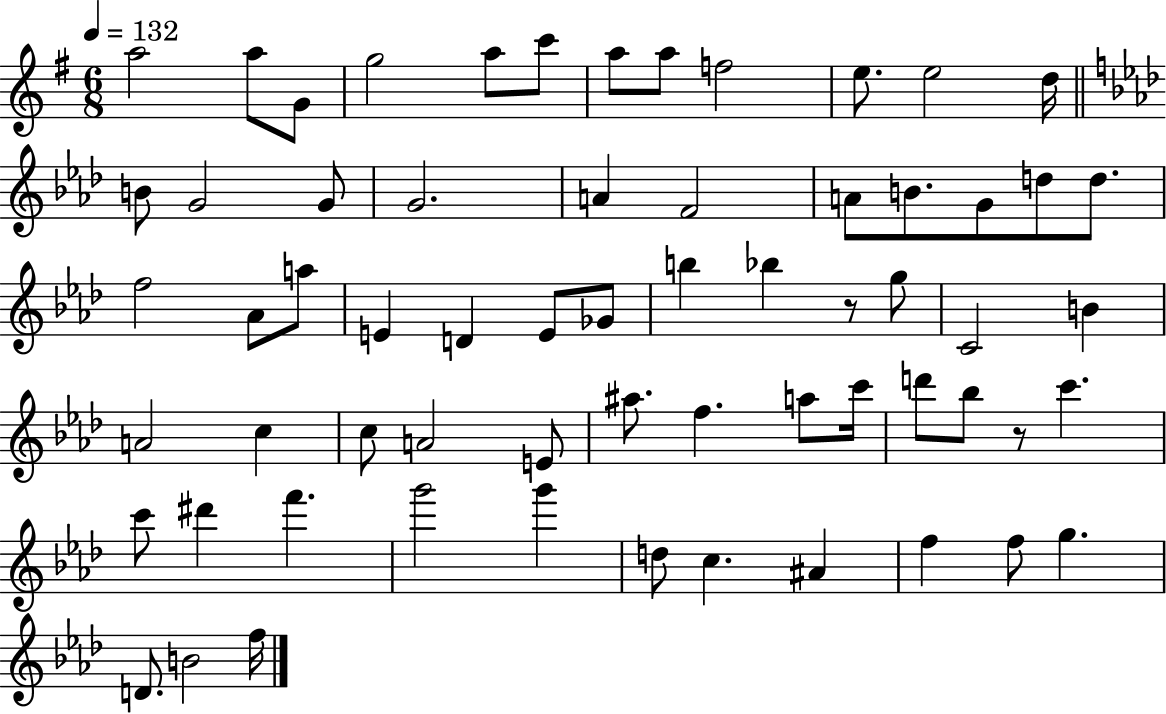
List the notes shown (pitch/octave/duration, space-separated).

A5/h A5/e G4/e G5/h A5/e C6/e A5/e A5/e F5/h E5/e. E5/h D5/s B4/e G4/h G4/e G4/h. A4/q F4/h A4/e B4/e. G4/e D5/e D5/e. F5/h Ab4/e A5/e E4/q D4/q E4/e Gb4/e B5/q Bb5/q R/e G5/e C4/h B4/q A4/h C5/q C5/e A4/h E4/e A#5/e. F5/q. A5/e C6/s D6/e Bb5/e R/e C6/q. C6/e D#6/q F6/q. G6/h G6/q D5/e C5/q. A#4/q F5/q F5/e G5/q. D4/e. B4/h F5/s